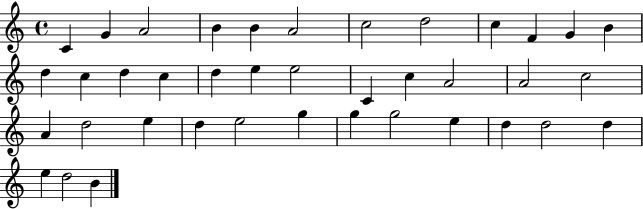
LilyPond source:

{
  \clef treble
  \time 4/4
  \defaultTimeSignature
  \key c \major
  c'4 g'4 a'2 | b'4 b'4 a'2 | c''2 d''2 | c''4 f'4 g'4 b'4 | \break d''4 c''4 d''4 c''4 | d''4 e''4 e''2 | c'4 c''4 a'2 | a'2 c''2 | \break a'4 d''2 e''4 | d''4 e''2 g''4 | g''4 g''2 e''4 | d''4 d''2 d''4 | \break e''4 d''2 b'4 | \bar "|."
}